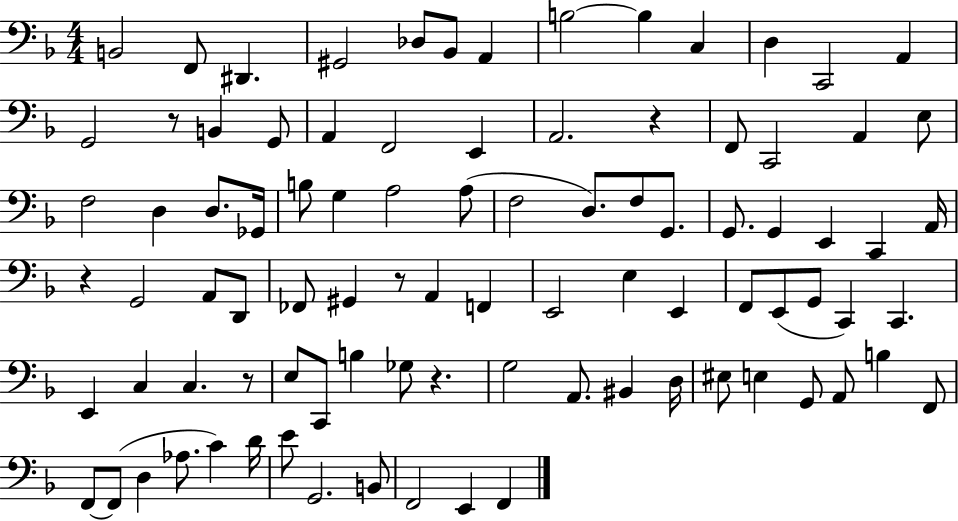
B2/h F2/e D#2/q. G#2/h Db3/e Bb2/e A2/q B3/h B3/q C3/q D3/q C2/h A2/q G2/h R/e B2/q G2/e A2/q F2/h E2/q A2/h. R/q F2/e C2/h A2/q E3/e F3/h D3/q D3/e. Gb2/s B3/e G3/q A3/h A3/e F3/h D3/e. F3/e G2/e. G2/e. G2/q E2/q C2/q A2/s R/q G2/h A2/e D2/e Fb2/e G#2/q R/e A2/q F2/q E2/h E3/q E2/q F2/e E2/e G2/e C2/q C2/q. E2/q C3/q C3/q. R/e E3/e C2/e B3/q Gb3/e R/q. G3/h A2/e. B#2/q D3/s E#3/e E3/q G2/e A2/e B3/q F2/e F2/e F2/e D3/q Ab3/e. C4/q D4/s E4/e G2/h. B2/e F2/h E2/q F2/q